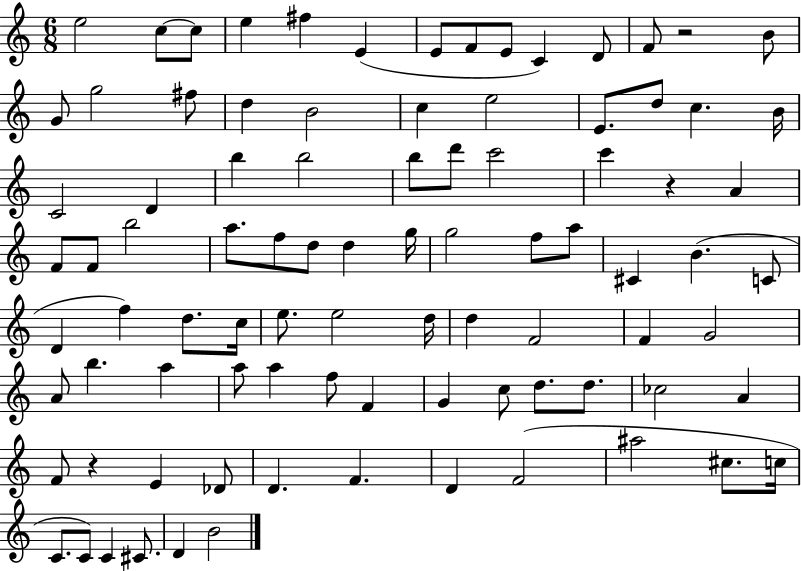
E5/h C5/e C5/e E5/q F#5/q E4/q E4/e F4/e E4/e C4/q D4/e F4/e R/h B4/e G4/e G5/h F#5/e D5/q B4/h C5/q E5/h E4/e. D5/e C5/q. B4/s C4/h D4/q B5/q B5/h B5/e D6/e C6/h C6/q R/q A4/q F4/e F4/e B5/h A5/e. F5/e D5/e D5/q G5/s G5/h F5/e A5/e C#4/q B4/q. C4/e D4/q F5/q D5/e. C5/s E5/e. E5/h D5/s D5/q F4/h F4/q G4/h A4/e B5/q. A5/q A5/e A5/q F5/e F4/q G4/q C5/e D5/e. D5/e. Cb5/h A4/q F4/e R/q E4/q Db4/e D4/q. F4/q. D4/q F4/h A#5/h C#5/e. C5/s C4/e. C4/e C4/q C#4/e. D4/q B4/h